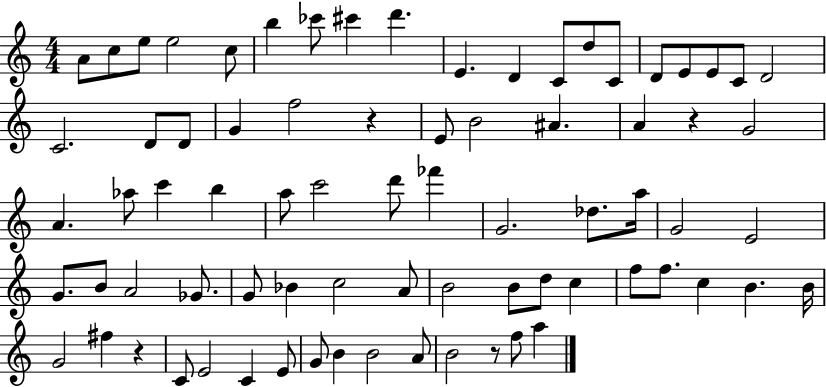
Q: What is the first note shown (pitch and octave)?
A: A4